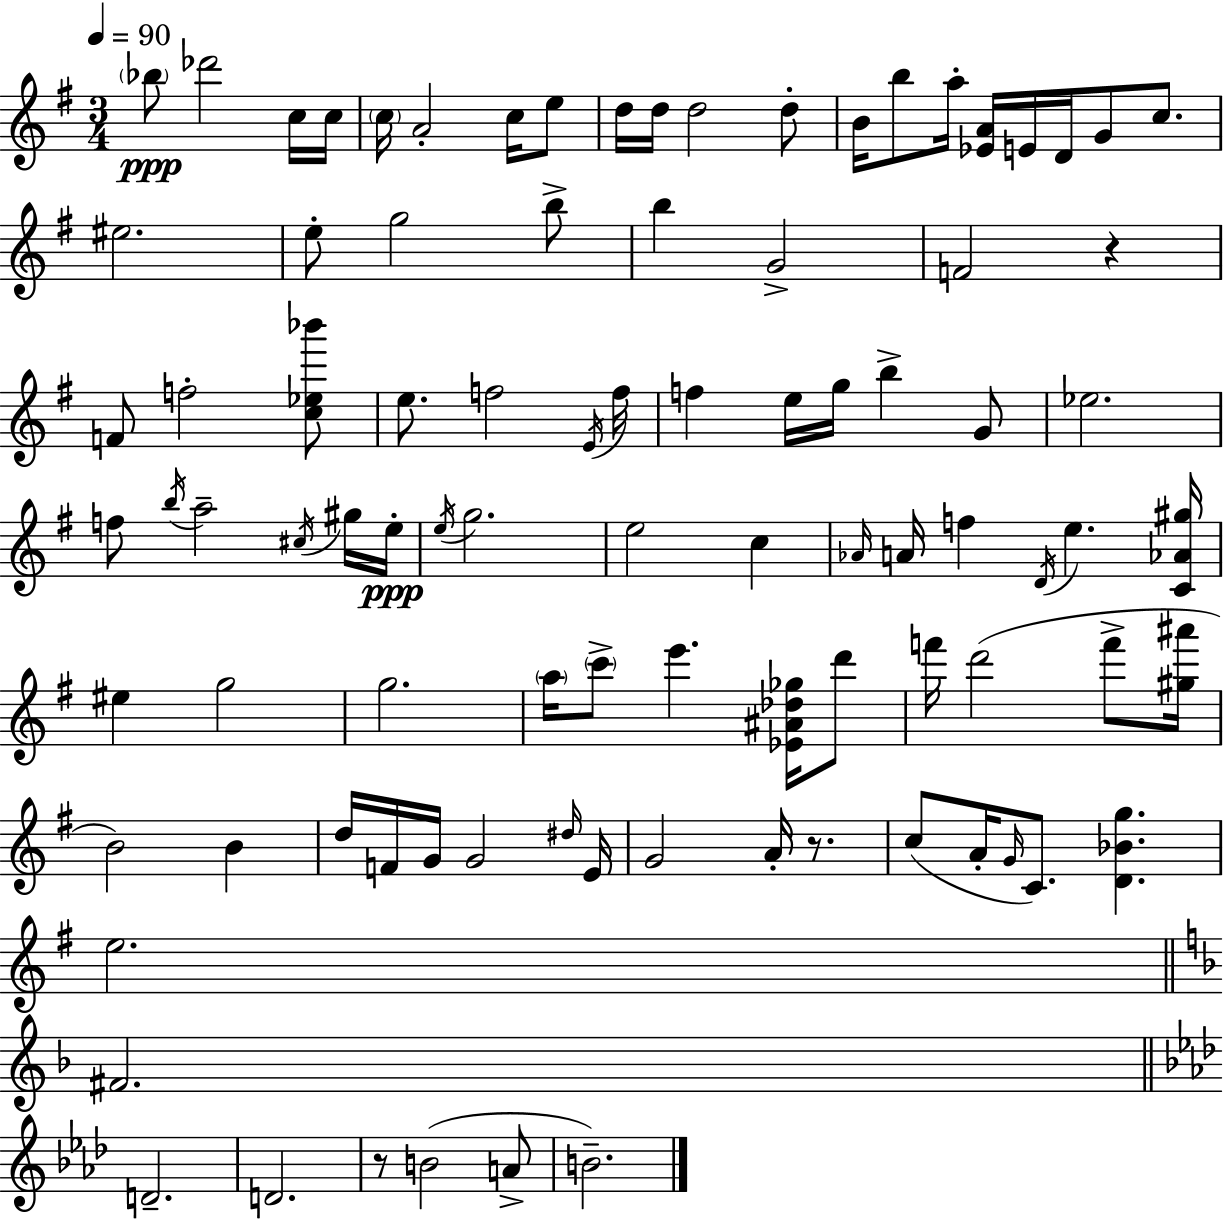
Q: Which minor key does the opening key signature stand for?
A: E minor